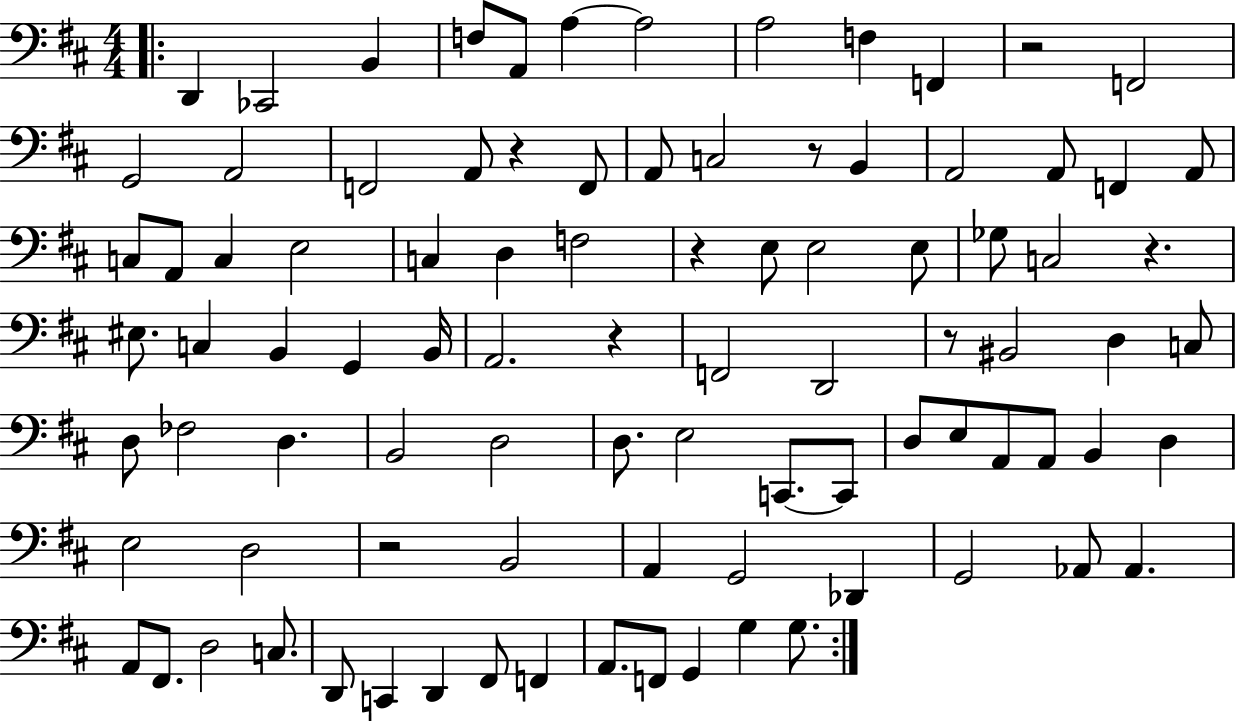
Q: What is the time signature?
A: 4/4